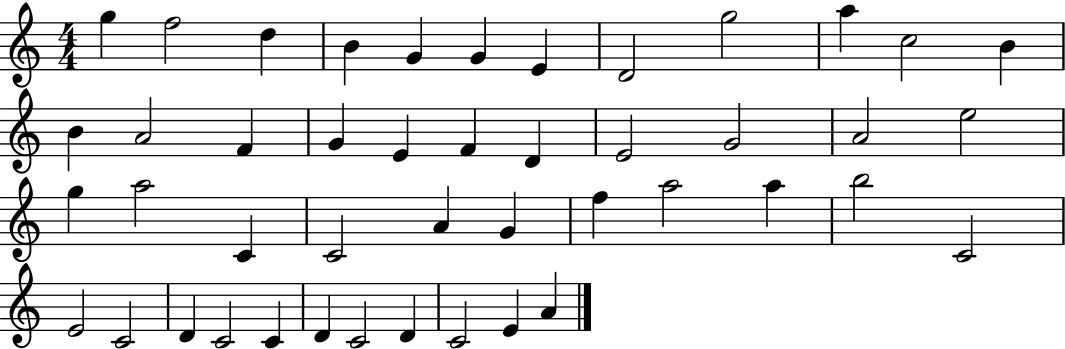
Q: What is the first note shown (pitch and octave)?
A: G5